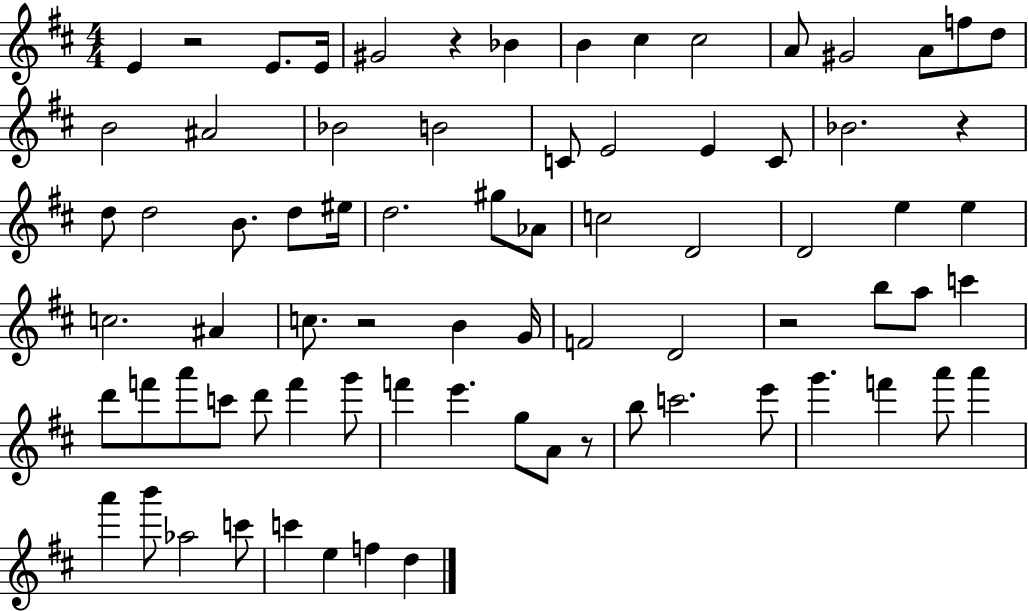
{
  \clef treble
  \numericTimeSignature
  \time 4/4
  \key d \major
  e'4 r2 e'8. e'16 | gis'2 r4 bes'4 | b'4 cis''4 cis''2 | a'8 gis'2 a'8 f''8 d''8 | \break b'2 ais'2 | bes'2 b'2 | c'8 e'2 e'4 c'8 | bes'2. r4 | \break d''8 d''2 b'8. d''8 eis''16 | d''2. gis''8 aes'8 | c''2 d'2 | d'2 e''4 e''4 | \break c''2. ais'4 | c''8. r2 b'4 g'16 | f'2 d'2 | r2 b''8 a''8 c'''4 | \break d'''8 f'''8 a'''8 c'''8 d'''8 f'''4 g'''8 | f'''4 e'''4. g''8 a'8 r8 | b''8 c'''2. e'''8 | g'''4. f'''4 a'''8 a'''4 | \break a'''4 b'''8 aes''2 c'''8 | c'''4 e''4 f''4 d''4 | \bar "|."
}